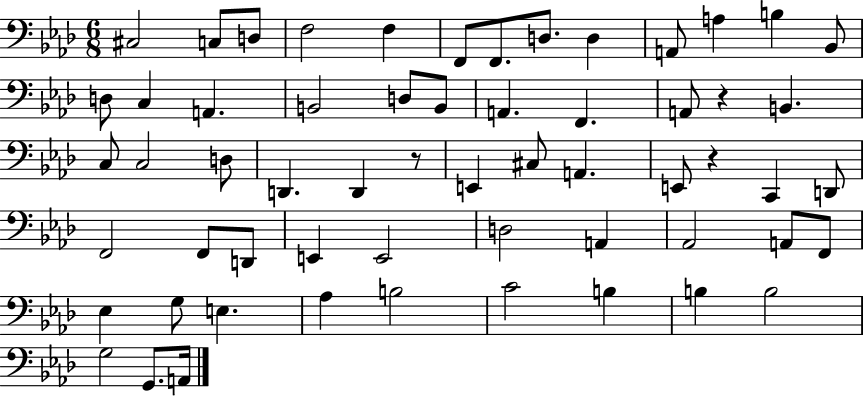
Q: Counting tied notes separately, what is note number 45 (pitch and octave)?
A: Eb3